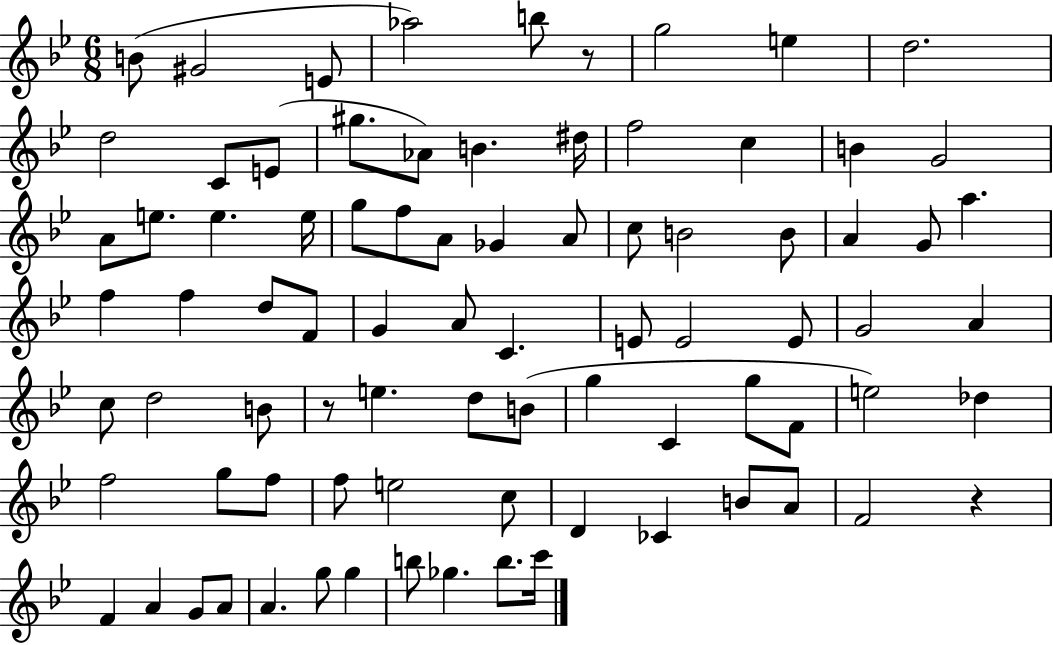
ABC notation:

X:1
T:
M:6/8
L:1/8
K:Bb
(=B ^G4 =E | _a4) =b z | g4 =e2 | d6 |
d4 C (=E | ^g3/2 _A) =B3 ^d/2 | f4 c2 | =B2 G4 |
A =e3/2 =e3 =e/2 | g f A _G2 A | c =B4 =B | A2 G a3 |
f2 f2 d F | G2 A C3 | =E =E4 =E | G4 A2 |
c d4 =B | z =e3 d (=B | g2 C2 g F | =e4) _d2 |
f4 g f | f =e4 c | D2 _C2 =B A | F4 z2 |
F2 A2 G A | A3 g g2 | =b _g3 =b3/2 c'/2 |]